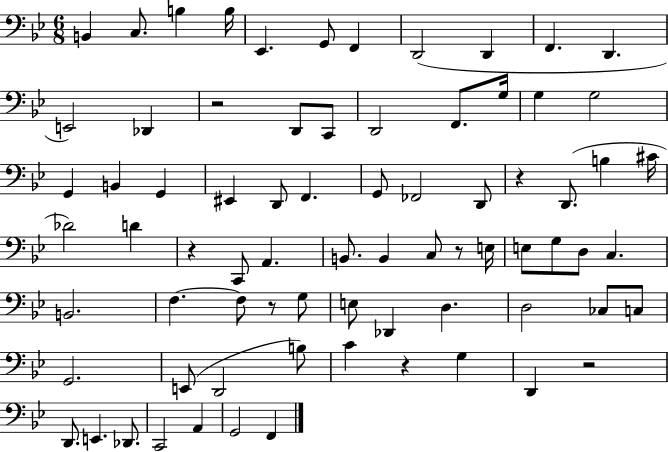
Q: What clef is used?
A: bass